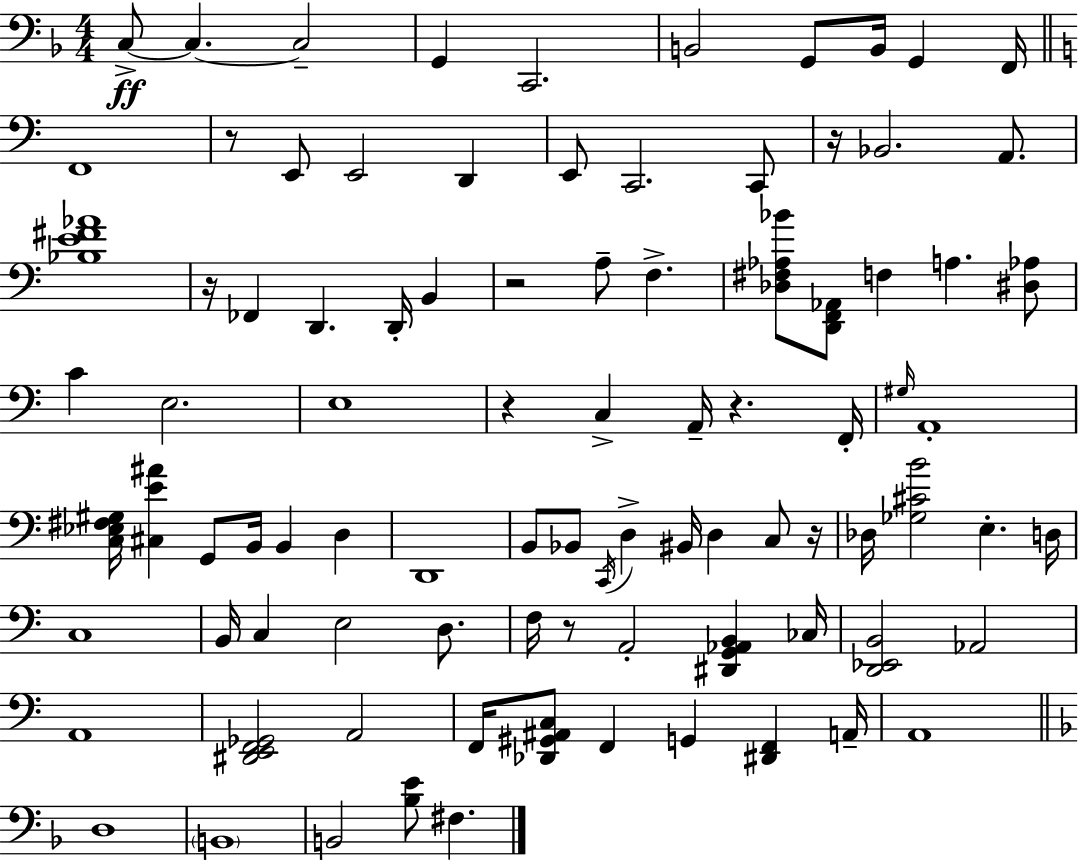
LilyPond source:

{
  \clef bass
  \numericTimeSignature
  \time 4/4
  \key d \minor
  c8->~\ff c4.~ c2-- | g,4 c,2. | b,2 g,8 b,16 g,4 f,16 | \bar "||" \break \key c \major f,1 | r8 e,8 e,2 d,4 | e,8 c,2. c,8 | r16 bes,2. a,8. | \break <bes e' fis' aes'>1 | r16 fes,4 d,4. d,16-. b,4 | r2 a8-- f4.-> | <des fis aes bes'>8 <d, f, aes,>8 f4 a4. <dis aes>8 | \break c'4 e2. | e1 | r4 c4-> a,16-- r4. f,16-. | \grace { gis16 } a,1-. | \break <c ees fis gis>16 <cis e' ais'>4 g,8 b,16 b,4 d4 | d,1 | b,8 bes,8 \acciaccatura { c,16 } d4-> bis,16 d4 c8 r16 | des16 <ges cis' b'>2 e4.-. d16 | \break c1 | b,16 c4 e2 d8. | f16 r8 a,2-. <dis, g, aes, b,>4 ces16 | <d, ees, b,>2 aes,2 | \break a,1 | <dis, e, f, ges,>2 a,2 | f,16 <des, gis, ais, c>8 f,4 g,4 <dis, f,>4 a,16-- | a,1 | \break \bar "||" \break \key f \major d1 | \parenthesize b,1 | b,2 <bes e'>8 fis4. | \bar "|."
}